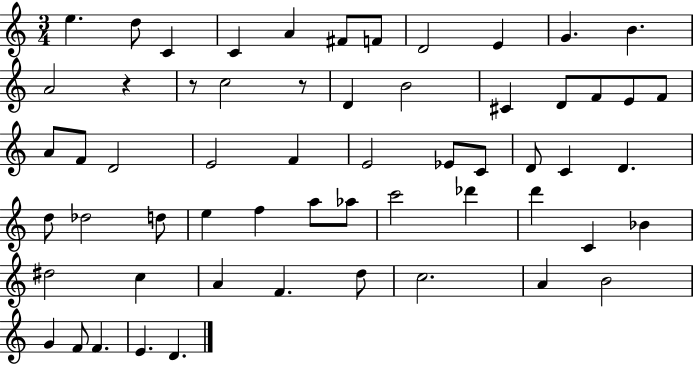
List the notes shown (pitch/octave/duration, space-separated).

E5/q. D5/e C4/q C4/q A4/q F#4/e F4/e D4/h E4/q G4/q. B4/q. A4/h R/q R/e C5/h R/e D4/q B4/h C#4/q D4/e F4/e E4/e F4/e A4/e F4/e D4/h E4/h F4/q E4/h Eb4/e C4/e D4/e C4/q D4/q. D5/e Db5/h D5/e E5/q F5/q A5/e Ab5/e C6/h Db6/q D6/q C4/q Bb4/q D#5/h C5/q A4/q F4/q. D5/e C5/h. A4/q B4/h G4/q F4/e F4/q. E4/q. D4/q.